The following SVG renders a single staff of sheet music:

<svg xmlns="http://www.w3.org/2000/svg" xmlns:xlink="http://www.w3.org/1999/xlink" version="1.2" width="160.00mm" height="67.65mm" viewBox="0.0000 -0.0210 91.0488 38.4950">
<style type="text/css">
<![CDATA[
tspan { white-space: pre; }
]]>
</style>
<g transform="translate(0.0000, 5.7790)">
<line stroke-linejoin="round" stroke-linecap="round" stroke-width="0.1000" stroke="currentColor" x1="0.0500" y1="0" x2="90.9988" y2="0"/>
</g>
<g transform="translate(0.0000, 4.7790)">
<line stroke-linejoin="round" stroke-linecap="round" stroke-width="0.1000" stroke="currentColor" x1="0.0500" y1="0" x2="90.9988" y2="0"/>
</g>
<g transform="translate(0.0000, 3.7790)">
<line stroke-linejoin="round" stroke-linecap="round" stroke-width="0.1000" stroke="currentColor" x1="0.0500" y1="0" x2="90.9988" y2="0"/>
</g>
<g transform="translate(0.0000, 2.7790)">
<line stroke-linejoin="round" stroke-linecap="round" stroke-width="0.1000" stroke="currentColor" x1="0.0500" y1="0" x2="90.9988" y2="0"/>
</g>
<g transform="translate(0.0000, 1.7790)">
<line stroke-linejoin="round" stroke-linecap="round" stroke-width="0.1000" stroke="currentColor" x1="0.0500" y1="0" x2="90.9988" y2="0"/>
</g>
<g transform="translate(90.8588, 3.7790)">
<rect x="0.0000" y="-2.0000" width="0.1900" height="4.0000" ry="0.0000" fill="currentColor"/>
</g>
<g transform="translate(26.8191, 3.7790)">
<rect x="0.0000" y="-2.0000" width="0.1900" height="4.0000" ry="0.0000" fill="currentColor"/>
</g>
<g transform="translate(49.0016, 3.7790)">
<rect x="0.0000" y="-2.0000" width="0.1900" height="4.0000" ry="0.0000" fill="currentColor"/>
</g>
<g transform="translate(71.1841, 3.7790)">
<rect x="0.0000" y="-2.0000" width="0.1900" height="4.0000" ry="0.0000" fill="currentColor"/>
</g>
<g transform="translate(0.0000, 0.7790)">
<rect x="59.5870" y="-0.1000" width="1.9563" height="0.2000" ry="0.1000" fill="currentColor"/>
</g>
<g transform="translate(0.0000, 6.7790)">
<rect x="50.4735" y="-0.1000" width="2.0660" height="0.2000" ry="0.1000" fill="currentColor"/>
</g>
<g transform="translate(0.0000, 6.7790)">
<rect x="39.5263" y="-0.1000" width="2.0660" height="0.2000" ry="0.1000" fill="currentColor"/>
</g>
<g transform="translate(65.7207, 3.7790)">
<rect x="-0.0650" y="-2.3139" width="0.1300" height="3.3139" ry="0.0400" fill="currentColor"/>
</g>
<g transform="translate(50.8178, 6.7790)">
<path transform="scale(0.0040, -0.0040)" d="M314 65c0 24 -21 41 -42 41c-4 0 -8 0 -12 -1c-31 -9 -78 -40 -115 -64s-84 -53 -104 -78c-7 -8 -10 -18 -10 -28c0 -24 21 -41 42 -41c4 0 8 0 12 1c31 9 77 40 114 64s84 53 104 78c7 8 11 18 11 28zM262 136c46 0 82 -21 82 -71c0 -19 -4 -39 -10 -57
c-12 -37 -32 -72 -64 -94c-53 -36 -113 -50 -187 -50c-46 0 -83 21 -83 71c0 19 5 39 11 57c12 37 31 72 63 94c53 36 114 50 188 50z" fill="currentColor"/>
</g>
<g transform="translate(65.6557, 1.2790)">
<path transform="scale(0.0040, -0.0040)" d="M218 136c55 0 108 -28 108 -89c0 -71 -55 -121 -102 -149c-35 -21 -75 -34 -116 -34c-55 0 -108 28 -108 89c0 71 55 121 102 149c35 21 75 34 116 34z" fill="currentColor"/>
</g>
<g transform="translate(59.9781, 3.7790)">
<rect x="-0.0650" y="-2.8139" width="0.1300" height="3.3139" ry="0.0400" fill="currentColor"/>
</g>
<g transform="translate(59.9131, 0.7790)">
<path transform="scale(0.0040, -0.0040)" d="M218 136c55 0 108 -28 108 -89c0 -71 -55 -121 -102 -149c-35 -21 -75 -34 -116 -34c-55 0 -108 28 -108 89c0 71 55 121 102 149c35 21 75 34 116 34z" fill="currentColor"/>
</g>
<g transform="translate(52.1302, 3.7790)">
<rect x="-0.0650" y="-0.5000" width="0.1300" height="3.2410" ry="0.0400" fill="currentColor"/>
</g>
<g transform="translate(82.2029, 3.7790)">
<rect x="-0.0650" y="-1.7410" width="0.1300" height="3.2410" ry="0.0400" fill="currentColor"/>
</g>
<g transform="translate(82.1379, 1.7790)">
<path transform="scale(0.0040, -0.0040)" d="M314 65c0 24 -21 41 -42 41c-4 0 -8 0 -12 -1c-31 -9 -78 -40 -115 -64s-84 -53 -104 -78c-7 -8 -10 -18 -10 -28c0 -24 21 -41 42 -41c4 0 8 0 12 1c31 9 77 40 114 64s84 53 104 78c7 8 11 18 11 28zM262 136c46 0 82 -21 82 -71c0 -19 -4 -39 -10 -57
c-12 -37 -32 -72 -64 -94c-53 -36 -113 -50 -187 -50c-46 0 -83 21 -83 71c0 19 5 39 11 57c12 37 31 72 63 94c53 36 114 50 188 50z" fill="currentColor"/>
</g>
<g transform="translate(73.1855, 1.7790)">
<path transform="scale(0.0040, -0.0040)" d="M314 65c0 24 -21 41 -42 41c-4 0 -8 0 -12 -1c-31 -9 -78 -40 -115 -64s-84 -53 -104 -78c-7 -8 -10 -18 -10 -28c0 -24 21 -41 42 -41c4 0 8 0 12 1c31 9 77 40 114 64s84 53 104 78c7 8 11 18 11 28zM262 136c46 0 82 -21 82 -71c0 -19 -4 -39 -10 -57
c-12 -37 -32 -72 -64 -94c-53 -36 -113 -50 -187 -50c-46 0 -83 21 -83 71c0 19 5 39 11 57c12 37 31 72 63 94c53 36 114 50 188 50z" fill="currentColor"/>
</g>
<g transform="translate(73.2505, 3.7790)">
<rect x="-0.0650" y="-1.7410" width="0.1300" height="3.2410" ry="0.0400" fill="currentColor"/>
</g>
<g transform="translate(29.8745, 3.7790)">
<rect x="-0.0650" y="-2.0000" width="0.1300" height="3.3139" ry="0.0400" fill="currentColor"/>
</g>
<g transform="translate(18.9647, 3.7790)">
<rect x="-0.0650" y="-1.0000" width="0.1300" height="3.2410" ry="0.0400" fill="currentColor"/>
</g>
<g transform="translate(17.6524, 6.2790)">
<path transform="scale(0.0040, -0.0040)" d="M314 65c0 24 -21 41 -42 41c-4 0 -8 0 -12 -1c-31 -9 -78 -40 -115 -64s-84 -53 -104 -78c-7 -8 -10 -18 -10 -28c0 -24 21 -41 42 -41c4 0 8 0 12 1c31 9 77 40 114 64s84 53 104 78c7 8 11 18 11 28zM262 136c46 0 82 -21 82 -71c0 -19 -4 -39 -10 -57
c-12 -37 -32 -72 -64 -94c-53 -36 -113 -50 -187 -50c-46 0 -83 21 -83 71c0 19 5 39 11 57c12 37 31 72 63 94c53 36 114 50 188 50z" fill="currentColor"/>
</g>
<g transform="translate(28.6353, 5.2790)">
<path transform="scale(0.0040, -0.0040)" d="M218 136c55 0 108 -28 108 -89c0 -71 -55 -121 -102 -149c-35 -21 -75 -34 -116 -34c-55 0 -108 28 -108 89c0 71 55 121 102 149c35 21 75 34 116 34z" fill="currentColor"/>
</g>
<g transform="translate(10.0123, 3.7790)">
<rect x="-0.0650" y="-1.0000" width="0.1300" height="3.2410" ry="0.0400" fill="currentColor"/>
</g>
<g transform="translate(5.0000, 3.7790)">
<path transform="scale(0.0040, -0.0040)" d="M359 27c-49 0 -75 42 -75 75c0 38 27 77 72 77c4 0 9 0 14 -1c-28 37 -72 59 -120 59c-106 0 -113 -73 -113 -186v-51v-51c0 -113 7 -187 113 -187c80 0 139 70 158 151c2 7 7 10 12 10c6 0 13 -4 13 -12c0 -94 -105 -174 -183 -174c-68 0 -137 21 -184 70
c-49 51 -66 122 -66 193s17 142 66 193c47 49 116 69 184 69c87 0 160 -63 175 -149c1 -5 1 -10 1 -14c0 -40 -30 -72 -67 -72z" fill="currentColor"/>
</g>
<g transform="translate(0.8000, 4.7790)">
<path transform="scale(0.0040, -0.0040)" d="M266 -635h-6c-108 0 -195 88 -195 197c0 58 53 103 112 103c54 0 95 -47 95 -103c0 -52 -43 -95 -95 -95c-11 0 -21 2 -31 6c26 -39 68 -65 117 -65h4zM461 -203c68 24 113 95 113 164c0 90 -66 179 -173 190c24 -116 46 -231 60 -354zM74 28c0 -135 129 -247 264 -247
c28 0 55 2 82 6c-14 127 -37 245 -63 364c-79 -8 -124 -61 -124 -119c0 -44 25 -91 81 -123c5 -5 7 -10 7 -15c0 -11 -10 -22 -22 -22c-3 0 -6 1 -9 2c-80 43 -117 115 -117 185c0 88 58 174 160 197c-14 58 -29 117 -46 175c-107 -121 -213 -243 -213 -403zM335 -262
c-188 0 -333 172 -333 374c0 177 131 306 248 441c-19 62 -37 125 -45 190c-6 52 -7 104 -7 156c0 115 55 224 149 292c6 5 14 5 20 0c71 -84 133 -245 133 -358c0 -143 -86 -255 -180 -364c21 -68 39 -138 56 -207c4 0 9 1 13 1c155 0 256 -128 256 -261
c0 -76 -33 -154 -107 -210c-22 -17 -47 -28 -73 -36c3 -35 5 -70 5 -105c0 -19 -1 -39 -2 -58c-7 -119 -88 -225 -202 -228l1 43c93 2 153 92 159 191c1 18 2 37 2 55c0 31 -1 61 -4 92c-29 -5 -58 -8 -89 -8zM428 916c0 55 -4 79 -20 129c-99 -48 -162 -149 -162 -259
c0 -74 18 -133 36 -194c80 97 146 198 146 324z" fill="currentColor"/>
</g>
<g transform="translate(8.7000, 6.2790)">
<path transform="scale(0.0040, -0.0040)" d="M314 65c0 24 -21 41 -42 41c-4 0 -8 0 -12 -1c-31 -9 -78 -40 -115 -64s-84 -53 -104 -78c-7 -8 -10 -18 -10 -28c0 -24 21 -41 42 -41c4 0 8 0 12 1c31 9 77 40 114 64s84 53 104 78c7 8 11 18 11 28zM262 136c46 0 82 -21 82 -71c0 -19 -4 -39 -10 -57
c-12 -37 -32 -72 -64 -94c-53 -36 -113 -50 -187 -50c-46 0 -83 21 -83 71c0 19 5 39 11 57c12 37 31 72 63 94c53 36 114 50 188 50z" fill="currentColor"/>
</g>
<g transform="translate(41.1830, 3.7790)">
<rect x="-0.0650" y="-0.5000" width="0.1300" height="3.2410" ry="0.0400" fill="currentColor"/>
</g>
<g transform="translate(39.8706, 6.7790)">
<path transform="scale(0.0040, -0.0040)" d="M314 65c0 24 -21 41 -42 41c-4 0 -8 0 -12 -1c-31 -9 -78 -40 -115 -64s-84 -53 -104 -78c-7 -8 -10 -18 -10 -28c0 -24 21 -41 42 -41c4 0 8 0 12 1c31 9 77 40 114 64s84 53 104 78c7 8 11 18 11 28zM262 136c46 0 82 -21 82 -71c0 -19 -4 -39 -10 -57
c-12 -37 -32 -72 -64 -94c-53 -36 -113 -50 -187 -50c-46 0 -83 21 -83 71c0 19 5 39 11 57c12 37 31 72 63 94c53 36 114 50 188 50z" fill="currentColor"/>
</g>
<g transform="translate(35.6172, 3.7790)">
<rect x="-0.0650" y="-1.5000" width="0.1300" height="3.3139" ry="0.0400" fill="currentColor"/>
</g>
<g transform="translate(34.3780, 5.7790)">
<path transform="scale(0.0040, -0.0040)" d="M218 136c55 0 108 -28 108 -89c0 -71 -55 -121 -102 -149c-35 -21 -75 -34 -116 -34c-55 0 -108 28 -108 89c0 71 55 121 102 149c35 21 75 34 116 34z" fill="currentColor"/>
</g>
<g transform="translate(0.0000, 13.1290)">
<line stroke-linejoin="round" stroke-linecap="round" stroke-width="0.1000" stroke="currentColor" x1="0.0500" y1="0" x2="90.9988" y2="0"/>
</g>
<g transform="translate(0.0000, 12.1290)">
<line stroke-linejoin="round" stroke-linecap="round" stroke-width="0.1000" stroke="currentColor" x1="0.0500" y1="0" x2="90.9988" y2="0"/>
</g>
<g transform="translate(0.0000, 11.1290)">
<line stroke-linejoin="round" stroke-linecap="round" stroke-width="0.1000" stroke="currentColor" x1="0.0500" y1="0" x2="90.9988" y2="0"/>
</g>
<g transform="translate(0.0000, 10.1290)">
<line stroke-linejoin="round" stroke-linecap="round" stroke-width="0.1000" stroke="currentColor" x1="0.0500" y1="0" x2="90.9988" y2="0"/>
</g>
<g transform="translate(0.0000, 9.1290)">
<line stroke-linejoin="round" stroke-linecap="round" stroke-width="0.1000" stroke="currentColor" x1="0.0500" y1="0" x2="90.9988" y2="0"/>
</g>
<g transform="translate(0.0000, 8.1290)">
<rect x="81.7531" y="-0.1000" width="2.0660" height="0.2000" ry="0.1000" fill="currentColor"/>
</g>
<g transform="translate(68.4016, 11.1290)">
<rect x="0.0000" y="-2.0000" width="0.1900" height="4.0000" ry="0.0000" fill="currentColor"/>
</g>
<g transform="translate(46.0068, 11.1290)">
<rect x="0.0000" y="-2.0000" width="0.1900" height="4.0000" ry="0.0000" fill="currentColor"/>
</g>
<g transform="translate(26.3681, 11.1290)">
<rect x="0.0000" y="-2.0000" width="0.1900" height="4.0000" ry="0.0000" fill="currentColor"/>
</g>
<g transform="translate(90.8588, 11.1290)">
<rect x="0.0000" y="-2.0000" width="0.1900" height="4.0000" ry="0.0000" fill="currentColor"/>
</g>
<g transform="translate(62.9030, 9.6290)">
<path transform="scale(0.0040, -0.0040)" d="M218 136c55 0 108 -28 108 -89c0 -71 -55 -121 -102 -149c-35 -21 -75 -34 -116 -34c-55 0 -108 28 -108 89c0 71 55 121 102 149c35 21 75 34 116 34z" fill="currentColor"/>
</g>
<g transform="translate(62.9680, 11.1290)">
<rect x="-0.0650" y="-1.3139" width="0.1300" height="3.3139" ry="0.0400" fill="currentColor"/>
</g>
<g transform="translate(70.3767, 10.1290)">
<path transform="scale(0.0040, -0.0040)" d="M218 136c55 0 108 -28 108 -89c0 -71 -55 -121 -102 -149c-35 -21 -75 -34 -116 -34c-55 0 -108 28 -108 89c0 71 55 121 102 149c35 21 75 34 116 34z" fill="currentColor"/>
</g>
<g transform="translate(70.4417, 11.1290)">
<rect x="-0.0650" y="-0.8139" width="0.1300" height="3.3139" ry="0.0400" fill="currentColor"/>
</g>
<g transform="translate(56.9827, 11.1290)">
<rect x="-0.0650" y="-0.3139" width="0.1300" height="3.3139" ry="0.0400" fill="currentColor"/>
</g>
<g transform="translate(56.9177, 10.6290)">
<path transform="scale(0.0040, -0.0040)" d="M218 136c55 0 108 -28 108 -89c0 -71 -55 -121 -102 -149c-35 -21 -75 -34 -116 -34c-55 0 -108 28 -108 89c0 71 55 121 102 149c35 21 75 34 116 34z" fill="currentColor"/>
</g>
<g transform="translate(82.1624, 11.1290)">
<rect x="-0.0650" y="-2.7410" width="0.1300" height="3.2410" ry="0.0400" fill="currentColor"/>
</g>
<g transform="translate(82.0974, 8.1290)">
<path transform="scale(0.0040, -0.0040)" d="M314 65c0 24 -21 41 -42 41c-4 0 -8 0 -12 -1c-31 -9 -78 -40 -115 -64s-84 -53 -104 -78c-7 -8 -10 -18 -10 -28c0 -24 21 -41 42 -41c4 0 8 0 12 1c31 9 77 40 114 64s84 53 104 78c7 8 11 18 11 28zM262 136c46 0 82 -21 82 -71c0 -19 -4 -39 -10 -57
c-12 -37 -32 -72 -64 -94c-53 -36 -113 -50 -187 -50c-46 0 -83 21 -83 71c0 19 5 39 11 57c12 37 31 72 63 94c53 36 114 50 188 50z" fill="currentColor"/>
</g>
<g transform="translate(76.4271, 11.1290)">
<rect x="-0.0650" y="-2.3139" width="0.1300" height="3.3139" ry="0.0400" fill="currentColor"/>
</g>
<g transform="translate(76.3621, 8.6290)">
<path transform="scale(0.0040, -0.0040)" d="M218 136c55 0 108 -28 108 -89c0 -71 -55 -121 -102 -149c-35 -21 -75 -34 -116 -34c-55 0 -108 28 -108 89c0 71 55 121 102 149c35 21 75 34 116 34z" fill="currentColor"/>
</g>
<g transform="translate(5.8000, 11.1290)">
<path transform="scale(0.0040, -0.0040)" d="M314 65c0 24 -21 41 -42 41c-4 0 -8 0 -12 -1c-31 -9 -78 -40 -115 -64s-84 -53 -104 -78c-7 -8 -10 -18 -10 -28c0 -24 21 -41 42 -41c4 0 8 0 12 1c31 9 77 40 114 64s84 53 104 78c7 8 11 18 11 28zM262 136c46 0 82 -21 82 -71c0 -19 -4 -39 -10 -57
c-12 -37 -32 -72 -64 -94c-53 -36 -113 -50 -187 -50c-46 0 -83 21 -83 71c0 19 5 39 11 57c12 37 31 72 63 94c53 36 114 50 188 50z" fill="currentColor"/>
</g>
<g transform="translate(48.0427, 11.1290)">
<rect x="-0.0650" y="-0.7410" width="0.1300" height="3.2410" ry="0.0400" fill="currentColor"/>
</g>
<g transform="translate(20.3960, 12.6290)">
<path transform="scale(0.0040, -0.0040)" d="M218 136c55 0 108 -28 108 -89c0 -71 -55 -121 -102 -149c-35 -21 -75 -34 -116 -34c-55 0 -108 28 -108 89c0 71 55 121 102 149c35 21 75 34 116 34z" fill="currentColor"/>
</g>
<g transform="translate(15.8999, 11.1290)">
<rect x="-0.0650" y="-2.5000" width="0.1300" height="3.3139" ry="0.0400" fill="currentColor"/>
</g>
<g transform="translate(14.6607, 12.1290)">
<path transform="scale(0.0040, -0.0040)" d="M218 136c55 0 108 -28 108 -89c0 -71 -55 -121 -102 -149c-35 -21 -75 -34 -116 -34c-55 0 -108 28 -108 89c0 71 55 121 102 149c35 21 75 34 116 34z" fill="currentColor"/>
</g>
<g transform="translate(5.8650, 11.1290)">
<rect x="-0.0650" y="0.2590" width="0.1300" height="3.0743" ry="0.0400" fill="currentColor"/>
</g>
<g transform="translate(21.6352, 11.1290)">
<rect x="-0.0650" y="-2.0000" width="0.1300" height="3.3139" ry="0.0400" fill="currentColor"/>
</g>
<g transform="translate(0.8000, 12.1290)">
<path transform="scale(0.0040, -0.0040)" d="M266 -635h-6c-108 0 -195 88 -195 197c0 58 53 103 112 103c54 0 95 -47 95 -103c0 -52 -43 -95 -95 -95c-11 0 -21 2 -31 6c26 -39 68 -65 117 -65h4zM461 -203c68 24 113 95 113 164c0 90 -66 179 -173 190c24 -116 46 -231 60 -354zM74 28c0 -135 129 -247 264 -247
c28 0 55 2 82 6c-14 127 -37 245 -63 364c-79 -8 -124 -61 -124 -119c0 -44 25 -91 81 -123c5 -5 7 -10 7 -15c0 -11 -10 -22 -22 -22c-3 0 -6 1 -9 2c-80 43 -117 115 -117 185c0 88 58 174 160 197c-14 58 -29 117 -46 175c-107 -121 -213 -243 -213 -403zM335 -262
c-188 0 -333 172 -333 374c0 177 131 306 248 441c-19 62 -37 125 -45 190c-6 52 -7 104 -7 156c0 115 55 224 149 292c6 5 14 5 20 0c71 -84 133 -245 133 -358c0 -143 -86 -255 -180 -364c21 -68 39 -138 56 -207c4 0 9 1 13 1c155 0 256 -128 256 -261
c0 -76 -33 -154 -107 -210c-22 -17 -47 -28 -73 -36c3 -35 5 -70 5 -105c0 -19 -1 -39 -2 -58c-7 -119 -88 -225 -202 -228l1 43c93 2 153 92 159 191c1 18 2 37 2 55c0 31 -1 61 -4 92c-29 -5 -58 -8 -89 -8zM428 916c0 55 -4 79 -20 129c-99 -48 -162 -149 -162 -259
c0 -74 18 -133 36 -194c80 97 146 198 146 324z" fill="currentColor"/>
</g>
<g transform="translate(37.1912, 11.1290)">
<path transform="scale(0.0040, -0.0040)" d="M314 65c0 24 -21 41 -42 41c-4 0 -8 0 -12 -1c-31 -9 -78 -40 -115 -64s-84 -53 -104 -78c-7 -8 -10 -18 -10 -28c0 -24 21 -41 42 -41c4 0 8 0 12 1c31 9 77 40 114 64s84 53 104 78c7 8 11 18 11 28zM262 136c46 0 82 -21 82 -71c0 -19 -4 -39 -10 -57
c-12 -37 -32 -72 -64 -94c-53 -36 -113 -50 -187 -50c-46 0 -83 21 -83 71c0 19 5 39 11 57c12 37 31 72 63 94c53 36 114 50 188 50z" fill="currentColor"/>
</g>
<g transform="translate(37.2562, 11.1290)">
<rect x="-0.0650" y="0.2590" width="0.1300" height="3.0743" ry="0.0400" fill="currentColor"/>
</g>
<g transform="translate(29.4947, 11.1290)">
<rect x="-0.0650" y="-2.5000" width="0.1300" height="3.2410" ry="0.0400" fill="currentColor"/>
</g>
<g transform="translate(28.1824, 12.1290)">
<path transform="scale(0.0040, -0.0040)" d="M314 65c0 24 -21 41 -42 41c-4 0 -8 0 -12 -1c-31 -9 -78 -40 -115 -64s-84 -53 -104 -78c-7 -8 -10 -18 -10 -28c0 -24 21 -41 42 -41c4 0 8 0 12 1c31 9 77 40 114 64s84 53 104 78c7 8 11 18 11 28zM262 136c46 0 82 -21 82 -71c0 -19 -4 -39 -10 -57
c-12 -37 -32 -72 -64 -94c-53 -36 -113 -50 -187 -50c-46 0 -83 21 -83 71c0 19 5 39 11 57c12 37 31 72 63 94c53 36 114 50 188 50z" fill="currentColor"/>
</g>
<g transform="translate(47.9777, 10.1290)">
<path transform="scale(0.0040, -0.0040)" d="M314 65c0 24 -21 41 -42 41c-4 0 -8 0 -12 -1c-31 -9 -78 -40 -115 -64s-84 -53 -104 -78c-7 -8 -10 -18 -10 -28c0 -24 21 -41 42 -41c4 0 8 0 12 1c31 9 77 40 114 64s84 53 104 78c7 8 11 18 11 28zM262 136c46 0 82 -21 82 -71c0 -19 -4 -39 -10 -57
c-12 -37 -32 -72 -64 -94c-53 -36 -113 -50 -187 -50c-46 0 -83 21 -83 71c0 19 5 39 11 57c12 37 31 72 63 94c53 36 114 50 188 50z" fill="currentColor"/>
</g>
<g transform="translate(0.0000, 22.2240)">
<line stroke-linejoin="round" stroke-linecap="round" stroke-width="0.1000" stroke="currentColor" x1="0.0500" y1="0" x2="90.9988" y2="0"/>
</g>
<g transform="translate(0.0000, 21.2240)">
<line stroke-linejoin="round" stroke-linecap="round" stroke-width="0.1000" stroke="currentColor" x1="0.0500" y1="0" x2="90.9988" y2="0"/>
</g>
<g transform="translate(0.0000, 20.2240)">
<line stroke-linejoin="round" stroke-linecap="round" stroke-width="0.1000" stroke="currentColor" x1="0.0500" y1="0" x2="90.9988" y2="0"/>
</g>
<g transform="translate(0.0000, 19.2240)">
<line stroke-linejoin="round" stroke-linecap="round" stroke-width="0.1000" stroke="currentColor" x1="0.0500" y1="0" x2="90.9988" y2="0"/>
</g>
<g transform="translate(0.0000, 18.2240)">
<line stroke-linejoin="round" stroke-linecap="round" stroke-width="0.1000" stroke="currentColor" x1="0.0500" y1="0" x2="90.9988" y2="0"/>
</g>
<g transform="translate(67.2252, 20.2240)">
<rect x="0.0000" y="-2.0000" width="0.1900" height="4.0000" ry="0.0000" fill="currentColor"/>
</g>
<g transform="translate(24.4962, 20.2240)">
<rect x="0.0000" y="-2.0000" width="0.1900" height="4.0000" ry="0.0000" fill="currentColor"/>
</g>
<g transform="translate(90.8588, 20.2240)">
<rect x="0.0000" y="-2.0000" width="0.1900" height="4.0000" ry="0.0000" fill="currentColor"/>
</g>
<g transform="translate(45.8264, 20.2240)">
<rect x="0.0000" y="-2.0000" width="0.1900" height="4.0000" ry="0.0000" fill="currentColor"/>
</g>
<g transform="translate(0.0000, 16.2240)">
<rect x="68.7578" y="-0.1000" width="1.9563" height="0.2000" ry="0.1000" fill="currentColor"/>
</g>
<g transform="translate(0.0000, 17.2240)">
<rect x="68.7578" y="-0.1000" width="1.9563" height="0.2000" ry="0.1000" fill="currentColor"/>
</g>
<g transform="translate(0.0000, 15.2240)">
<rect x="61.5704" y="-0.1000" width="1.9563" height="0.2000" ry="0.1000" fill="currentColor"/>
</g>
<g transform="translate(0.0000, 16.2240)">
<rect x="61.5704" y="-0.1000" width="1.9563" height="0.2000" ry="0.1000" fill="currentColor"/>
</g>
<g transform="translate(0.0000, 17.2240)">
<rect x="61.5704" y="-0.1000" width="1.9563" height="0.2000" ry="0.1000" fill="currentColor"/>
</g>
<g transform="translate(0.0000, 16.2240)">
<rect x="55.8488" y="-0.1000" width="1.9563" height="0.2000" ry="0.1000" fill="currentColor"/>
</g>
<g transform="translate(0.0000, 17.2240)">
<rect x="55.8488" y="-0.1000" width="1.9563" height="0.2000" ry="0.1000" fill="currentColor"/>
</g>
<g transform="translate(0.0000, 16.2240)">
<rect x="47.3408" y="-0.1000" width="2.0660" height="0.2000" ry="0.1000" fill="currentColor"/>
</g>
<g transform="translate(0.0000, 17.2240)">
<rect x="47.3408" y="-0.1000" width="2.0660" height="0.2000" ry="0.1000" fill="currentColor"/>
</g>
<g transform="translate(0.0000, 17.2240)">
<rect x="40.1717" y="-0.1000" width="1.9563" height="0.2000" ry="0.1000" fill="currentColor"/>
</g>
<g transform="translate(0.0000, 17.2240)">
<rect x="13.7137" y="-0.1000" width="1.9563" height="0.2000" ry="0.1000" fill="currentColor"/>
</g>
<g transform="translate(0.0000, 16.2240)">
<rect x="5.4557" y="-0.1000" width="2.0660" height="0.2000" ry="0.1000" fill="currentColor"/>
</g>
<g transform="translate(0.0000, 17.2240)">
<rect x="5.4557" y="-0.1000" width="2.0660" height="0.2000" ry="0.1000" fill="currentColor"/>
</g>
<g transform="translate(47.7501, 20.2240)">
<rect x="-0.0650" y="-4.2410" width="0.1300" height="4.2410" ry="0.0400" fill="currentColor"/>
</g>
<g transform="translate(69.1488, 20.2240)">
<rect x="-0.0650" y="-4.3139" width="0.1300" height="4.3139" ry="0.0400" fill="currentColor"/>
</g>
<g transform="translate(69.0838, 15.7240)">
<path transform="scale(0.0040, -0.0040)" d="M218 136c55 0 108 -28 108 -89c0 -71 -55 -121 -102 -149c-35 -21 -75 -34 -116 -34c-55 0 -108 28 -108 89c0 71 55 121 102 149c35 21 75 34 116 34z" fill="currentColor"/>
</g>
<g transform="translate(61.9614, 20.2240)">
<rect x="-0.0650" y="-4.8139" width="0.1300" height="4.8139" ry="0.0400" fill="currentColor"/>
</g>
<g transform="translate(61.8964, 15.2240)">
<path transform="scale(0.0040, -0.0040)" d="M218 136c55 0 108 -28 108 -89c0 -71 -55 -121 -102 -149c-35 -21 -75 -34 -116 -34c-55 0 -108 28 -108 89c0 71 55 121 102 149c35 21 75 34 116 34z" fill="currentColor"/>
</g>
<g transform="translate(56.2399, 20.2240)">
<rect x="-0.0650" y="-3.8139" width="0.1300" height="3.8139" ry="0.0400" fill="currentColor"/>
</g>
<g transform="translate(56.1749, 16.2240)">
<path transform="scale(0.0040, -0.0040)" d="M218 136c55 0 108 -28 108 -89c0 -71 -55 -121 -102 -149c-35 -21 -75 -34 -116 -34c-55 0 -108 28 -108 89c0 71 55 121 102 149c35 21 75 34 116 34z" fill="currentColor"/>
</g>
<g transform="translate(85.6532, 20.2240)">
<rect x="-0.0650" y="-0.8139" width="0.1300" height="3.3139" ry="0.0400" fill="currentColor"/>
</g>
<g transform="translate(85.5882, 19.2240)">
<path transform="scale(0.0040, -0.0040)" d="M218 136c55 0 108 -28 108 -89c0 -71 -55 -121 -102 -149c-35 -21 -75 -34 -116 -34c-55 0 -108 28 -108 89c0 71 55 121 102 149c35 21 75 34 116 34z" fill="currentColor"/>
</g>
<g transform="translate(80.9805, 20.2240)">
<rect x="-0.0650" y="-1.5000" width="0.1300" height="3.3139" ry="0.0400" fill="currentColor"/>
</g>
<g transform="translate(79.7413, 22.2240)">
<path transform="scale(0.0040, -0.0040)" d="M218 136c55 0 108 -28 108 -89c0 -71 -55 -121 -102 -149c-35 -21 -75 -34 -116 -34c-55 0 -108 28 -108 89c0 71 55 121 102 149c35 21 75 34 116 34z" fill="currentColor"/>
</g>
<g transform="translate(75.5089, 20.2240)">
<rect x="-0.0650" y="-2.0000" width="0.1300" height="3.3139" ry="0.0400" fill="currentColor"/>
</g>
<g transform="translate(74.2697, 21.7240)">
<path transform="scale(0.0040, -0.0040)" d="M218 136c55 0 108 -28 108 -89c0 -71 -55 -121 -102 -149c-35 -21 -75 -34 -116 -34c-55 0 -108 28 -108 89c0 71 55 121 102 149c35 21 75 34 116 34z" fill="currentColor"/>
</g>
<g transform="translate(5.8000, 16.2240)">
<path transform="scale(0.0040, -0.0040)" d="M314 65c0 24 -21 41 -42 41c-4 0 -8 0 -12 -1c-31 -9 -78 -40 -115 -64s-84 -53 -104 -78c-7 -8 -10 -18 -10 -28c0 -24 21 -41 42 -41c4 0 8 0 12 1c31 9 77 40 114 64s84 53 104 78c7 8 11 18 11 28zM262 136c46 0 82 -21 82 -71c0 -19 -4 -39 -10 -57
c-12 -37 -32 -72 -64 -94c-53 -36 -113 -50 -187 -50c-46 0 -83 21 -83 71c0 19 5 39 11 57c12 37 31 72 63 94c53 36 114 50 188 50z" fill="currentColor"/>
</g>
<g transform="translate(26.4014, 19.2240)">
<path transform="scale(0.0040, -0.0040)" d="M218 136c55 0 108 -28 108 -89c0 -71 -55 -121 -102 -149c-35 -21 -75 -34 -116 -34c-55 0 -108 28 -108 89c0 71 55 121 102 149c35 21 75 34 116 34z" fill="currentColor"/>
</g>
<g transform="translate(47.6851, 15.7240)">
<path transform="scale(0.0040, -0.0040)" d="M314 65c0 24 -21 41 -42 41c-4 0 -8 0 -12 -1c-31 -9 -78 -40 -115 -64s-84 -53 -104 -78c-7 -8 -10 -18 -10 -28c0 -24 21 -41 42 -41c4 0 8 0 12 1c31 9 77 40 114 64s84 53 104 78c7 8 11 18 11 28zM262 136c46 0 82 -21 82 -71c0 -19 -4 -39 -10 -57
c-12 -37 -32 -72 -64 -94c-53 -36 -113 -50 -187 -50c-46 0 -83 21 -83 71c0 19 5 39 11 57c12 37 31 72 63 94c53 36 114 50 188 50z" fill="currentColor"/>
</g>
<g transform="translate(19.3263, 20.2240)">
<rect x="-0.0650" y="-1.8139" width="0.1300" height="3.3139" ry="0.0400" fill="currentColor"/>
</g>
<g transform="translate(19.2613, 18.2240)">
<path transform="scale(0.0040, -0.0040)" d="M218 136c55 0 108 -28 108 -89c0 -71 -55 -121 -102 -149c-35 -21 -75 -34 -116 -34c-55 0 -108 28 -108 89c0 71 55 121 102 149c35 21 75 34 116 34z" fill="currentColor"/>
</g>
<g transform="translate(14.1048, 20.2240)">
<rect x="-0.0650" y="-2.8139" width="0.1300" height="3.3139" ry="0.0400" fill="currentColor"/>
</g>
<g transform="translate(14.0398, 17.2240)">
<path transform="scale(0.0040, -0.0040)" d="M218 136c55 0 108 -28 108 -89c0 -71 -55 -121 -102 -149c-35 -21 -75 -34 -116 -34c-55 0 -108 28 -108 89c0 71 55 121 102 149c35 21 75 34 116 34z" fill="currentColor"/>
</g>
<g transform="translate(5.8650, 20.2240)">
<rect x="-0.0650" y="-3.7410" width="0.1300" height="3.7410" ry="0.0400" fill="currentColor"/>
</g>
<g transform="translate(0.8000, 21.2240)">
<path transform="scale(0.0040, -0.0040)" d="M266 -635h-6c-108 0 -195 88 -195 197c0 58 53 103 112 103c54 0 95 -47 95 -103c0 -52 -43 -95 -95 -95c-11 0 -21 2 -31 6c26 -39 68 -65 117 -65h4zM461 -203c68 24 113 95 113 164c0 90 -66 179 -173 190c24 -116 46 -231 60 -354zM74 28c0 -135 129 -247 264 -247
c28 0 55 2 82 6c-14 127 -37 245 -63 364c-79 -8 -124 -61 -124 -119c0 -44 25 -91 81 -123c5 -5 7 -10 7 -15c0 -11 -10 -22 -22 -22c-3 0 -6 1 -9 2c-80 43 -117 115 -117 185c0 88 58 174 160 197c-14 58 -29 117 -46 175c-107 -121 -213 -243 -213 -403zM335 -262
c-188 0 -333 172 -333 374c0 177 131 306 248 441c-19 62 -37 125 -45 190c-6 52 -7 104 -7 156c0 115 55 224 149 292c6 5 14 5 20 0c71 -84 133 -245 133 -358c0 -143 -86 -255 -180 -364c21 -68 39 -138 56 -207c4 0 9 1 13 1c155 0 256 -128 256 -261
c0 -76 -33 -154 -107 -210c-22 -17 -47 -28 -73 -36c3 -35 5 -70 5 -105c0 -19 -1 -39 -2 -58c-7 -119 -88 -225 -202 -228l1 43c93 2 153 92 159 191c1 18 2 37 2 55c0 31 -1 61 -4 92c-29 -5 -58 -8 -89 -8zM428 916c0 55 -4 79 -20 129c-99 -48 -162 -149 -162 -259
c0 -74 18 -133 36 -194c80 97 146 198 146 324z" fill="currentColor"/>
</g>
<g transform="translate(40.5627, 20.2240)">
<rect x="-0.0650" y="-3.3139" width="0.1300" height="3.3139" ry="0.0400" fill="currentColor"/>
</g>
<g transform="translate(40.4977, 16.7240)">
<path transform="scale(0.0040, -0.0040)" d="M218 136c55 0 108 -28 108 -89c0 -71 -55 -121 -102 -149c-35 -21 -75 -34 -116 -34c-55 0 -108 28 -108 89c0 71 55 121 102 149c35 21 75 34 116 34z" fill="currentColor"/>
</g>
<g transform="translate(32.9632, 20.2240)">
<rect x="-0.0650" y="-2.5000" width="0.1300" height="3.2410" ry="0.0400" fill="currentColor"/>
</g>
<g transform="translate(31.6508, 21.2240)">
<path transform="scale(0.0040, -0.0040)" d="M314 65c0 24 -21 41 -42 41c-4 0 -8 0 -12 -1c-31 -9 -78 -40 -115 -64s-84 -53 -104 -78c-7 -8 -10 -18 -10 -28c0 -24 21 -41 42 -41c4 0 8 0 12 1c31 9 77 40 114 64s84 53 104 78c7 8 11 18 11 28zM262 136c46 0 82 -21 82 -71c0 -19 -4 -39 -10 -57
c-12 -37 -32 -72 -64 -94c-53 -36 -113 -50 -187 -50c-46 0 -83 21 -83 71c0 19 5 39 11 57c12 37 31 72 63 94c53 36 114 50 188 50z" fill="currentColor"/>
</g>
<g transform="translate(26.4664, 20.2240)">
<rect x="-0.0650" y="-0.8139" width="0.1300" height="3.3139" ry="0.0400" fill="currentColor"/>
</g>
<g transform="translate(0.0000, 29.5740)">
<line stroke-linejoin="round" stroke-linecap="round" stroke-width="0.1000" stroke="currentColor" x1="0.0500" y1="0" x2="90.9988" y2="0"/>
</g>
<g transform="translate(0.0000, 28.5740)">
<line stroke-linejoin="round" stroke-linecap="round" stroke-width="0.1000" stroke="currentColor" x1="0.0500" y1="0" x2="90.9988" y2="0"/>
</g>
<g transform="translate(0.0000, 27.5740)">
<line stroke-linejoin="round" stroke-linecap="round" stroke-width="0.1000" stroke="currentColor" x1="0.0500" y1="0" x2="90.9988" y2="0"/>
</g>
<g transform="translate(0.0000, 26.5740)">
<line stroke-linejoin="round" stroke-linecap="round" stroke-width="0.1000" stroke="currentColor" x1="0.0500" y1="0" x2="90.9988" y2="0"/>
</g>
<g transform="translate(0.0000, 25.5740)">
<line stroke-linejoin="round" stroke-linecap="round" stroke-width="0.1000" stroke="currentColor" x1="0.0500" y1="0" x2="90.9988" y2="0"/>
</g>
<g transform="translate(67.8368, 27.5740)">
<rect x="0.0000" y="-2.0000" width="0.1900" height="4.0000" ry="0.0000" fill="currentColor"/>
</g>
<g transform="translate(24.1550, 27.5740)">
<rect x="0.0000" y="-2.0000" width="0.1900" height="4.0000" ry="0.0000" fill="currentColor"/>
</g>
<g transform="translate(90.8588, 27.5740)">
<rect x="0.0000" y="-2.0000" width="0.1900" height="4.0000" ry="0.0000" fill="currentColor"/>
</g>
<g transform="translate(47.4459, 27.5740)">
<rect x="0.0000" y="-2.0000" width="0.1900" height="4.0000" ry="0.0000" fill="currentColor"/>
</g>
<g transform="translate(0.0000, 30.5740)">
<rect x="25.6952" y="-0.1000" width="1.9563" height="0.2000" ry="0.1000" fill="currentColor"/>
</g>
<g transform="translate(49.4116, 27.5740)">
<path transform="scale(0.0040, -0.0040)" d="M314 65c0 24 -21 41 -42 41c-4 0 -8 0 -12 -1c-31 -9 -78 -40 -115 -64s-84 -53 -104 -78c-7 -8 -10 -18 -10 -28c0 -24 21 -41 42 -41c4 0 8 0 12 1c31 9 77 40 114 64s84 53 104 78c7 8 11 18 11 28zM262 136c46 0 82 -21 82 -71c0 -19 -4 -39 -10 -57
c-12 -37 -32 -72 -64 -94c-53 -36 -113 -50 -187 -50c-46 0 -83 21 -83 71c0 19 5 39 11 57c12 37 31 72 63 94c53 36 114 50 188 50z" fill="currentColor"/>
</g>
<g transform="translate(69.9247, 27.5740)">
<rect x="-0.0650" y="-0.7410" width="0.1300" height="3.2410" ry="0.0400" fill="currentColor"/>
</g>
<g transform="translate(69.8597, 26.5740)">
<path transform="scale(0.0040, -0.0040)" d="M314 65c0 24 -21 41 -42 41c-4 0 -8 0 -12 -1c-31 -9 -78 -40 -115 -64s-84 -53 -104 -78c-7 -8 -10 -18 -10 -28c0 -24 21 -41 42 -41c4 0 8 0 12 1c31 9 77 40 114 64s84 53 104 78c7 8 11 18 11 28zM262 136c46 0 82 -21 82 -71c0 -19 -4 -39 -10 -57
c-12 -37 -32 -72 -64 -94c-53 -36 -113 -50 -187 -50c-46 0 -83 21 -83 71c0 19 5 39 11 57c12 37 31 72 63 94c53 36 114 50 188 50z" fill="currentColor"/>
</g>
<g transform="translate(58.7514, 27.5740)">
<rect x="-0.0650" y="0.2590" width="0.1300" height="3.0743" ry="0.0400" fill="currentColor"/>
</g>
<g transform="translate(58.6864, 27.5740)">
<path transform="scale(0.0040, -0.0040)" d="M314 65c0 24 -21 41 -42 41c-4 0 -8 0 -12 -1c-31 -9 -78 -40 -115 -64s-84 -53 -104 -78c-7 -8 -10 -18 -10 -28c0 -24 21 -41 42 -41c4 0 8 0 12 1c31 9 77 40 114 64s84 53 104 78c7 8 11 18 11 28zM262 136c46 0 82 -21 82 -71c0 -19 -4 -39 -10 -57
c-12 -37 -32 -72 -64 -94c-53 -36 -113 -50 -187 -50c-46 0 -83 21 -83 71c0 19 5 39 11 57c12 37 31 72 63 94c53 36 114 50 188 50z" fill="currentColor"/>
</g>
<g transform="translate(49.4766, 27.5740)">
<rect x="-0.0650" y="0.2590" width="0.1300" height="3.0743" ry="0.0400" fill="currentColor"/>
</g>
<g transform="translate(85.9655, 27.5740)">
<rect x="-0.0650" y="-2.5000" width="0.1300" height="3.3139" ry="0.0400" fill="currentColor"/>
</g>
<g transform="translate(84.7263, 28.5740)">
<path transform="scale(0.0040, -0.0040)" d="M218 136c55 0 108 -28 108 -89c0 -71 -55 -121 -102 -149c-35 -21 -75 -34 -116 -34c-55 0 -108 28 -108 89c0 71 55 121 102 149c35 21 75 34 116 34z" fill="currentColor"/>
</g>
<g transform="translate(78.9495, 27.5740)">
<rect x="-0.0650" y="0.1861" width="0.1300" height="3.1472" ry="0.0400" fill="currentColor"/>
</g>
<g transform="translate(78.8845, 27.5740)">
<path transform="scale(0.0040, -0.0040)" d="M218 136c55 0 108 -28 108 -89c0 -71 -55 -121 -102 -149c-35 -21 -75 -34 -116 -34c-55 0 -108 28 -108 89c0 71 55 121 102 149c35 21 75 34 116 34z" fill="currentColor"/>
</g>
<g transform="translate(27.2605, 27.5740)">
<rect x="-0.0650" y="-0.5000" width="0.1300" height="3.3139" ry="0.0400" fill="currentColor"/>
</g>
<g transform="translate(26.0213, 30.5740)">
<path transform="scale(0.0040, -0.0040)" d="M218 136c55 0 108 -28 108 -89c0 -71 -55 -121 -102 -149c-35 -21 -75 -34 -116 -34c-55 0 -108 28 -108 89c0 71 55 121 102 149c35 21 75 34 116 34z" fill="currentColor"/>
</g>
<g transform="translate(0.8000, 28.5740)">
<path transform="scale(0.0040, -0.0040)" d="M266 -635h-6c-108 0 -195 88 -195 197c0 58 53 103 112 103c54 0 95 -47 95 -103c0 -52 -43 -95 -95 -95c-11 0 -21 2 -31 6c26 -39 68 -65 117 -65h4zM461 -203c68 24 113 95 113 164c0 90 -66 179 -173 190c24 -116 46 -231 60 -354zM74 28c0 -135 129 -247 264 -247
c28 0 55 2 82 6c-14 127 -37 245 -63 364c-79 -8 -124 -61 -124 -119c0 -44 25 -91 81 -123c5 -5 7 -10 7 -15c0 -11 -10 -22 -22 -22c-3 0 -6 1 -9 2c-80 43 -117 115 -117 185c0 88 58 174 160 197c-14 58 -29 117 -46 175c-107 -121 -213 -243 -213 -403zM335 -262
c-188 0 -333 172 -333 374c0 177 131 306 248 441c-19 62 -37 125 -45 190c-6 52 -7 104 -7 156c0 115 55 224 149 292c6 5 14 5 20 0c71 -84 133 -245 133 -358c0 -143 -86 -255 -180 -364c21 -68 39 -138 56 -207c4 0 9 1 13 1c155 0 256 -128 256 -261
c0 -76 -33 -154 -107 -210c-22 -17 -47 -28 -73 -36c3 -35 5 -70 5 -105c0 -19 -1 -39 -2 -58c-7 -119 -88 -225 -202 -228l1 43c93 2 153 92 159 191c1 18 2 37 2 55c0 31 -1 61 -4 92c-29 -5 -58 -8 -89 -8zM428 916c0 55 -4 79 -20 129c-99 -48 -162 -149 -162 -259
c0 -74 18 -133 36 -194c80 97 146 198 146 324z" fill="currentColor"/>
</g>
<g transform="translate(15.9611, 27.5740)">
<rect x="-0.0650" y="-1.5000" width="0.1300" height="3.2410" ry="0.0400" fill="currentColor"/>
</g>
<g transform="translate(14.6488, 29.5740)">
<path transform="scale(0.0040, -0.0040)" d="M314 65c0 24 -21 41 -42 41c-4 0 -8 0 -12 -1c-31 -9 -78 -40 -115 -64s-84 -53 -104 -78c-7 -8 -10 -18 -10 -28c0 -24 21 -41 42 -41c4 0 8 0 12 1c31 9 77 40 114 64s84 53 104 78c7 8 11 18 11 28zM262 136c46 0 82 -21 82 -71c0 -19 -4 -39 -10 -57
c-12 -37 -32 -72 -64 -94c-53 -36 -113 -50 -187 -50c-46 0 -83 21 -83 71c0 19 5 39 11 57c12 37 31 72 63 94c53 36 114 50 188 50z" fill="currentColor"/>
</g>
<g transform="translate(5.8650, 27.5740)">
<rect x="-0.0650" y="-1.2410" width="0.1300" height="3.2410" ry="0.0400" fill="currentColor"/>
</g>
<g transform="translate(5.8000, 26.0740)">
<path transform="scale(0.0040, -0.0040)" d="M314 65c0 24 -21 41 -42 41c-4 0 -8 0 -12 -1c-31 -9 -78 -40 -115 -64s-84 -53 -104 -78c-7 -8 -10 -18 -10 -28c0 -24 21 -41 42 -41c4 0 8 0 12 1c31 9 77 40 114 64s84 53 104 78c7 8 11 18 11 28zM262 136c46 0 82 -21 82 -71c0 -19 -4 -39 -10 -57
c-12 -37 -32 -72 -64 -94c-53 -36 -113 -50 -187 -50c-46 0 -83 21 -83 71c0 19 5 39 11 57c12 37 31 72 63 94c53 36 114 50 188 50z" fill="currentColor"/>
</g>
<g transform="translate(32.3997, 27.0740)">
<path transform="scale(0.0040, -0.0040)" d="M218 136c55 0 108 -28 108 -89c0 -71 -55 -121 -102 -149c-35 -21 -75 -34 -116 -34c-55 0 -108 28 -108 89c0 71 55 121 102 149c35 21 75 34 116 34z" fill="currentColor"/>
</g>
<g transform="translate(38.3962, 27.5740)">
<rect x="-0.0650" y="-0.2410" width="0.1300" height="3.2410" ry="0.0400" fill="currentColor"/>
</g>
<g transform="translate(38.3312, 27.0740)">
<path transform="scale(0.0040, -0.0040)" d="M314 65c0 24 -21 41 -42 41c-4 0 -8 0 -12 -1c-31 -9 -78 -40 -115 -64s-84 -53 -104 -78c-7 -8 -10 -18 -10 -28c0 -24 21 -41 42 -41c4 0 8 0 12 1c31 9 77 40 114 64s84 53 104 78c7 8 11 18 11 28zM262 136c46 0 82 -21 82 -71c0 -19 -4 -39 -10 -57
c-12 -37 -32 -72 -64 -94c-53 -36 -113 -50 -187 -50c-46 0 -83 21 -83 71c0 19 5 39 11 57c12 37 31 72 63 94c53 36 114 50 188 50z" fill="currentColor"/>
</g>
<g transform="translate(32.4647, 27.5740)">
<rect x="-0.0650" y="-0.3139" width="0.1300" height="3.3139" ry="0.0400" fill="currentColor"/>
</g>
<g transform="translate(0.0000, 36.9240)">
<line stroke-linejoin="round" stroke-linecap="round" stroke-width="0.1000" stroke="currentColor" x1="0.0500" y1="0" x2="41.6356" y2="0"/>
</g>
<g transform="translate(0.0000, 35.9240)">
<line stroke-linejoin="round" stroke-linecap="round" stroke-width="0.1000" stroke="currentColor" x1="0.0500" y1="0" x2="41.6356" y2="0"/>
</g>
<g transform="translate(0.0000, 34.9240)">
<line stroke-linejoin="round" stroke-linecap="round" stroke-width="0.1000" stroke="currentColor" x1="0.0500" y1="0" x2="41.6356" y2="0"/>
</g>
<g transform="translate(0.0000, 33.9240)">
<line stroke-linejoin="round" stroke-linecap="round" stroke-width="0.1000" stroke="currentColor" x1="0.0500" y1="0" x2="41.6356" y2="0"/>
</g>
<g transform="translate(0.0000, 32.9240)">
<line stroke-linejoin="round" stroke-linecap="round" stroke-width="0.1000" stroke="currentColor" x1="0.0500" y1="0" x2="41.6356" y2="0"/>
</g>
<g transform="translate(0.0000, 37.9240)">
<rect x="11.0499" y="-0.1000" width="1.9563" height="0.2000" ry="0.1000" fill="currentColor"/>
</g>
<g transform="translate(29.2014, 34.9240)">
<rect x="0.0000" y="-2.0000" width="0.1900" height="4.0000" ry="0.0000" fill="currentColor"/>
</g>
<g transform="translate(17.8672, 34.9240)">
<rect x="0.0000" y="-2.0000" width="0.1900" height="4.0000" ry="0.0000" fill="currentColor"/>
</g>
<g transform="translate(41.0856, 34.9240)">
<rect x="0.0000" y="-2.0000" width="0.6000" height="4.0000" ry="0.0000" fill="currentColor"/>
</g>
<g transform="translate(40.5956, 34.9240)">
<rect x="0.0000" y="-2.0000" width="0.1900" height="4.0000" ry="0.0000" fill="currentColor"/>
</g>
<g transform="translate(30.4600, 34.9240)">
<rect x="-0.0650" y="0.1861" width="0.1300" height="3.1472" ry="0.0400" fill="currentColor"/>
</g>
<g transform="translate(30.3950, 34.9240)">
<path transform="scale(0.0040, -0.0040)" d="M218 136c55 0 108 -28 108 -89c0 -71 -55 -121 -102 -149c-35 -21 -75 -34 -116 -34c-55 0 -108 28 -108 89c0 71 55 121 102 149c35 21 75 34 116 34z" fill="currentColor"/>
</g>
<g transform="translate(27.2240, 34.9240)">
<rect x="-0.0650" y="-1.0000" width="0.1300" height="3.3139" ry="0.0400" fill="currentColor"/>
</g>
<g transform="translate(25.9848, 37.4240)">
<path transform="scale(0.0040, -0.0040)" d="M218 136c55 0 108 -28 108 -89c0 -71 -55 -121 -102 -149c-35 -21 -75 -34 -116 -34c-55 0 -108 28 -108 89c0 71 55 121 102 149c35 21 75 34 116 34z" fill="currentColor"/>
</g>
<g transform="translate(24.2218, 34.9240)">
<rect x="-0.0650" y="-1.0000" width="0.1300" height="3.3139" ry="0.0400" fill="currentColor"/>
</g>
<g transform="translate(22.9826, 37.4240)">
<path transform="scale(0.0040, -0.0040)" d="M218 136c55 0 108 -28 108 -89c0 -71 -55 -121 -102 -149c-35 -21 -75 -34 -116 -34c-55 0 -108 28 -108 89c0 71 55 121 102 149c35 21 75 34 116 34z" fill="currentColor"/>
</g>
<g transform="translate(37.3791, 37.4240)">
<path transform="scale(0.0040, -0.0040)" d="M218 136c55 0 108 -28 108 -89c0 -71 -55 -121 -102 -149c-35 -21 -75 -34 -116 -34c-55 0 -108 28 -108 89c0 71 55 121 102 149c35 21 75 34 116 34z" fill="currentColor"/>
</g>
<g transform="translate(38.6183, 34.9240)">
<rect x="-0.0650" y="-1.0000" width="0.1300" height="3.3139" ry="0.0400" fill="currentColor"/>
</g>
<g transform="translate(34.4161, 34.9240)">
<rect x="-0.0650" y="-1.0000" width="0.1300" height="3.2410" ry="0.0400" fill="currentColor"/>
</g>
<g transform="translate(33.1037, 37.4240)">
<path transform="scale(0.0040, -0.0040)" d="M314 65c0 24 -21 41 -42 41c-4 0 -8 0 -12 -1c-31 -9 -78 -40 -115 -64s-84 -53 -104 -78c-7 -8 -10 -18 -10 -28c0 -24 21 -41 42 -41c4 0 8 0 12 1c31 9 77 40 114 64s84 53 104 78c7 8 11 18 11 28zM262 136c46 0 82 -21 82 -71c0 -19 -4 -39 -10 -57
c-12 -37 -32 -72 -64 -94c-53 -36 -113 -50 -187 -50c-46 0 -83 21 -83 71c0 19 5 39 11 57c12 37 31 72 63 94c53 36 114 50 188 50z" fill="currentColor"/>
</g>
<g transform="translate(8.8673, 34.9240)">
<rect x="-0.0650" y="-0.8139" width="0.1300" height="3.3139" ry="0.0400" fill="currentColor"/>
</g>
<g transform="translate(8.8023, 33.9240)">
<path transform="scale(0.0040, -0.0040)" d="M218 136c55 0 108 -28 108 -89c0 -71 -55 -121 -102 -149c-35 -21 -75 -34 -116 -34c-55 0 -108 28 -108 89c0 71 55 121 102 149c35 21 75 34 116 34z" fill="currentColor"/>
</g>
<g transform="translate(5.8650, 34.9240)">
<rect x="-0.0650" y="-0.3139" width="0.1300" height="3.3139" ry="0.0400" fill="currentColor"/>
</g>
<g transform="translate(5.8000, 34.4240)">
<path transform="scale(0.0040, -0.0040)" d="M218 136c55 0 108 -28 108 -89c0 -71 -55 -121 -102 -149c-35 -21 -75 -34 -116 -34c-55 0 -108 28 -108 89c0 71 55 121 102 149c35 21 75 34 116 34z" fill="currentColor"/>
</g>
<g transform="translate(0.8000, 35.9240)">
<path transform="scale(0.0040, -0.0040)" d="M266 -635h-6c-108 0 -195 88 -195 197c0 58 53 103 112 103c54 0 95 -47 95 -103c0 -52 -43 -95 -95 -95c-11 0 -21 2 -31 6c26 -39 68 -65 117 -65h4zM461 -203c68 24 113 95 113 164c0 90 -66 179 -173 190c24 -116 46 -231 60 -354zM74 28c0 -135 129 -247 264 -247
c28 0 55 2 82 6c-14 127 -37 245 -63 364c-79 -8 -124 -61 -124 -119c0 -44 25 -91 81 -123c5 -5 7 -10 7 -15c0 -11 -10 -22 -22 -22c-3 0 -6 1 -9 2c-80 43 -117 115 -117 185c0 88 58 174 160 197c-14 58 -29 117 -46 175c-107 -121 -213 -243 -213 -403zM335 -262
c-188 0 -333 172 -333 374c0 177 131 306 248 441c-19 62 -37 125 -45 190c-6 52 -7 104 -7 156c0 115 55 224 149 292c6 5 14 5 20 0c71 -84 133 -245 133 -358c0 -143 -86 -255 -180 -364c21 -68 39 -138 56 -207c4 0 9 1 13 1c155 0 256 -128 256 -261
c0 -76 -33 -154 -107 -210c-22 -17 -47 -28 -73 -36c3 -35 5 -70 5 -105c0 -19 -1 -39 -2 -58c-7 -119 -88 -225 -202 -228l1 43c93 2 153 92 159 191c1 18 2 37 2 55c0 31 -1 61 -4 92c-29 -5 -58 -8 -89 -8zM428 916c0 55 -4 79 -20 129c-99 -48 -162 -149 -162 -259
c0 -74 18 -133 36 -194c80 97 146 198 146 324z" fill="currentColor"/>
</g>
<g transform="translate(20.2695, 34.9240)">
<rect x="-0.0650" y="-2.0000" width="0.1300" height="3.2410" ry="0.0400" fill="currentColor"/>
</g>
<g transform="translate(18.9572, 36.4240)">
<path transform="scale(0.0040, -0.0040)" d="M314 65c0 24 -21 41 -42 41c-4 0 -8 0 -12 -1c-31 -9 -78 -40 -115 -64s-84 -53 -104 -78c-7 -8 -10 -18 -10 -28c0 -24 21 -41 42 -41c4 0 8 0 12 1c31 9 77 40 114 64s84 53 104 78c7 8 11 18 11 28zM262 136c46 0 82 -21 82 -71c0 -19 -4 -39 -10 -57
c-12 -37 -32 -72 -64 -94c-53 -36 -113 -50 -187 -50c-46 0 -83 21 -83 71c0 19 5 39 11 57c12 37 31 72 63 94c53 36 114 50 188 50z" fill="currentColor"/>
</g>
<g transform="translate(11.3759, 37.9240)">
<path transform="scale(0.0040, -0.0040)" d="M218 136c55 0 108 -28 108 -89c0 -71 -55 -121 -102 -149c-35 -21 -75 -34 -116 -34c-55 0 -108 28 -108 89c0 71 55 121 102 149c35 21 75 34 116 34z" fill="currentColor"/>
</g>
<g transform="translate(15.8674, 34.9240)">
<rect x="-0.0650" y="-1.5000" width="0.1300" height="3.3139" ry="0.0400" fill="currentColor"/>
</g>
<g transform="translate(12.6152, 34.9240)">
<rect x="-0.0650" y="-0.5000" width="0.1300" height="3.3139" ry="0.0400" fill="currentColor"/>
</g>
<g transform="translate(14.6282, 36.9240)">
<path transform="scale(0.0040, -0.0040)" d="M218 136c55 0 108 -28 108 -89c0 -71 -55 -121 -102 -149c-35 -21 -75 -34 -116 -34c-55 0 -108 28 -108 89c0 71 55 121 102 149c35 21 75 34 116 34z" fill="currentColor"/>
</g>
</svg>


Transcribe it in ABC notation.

X:1
T:
M:C
L:1/8
K:C
D4 D4 | F2 E2 C4 | C4 a2 g2 | f4 f4 |
B4 G2 F2 | G4 B4 | d4 c2 e2 | d2 g2 a4 |
c'4 a2 f2 | d2 G4 b2 | d'4 c'2 e'2 | d'2 F2 E2 d2 |
e4 E4 | C2 c2 c4 | B4 B4 | d4 B2 G2 |
c2 d2 C2 E2 | F4 D2 D2 | B2 D4 D2 |]